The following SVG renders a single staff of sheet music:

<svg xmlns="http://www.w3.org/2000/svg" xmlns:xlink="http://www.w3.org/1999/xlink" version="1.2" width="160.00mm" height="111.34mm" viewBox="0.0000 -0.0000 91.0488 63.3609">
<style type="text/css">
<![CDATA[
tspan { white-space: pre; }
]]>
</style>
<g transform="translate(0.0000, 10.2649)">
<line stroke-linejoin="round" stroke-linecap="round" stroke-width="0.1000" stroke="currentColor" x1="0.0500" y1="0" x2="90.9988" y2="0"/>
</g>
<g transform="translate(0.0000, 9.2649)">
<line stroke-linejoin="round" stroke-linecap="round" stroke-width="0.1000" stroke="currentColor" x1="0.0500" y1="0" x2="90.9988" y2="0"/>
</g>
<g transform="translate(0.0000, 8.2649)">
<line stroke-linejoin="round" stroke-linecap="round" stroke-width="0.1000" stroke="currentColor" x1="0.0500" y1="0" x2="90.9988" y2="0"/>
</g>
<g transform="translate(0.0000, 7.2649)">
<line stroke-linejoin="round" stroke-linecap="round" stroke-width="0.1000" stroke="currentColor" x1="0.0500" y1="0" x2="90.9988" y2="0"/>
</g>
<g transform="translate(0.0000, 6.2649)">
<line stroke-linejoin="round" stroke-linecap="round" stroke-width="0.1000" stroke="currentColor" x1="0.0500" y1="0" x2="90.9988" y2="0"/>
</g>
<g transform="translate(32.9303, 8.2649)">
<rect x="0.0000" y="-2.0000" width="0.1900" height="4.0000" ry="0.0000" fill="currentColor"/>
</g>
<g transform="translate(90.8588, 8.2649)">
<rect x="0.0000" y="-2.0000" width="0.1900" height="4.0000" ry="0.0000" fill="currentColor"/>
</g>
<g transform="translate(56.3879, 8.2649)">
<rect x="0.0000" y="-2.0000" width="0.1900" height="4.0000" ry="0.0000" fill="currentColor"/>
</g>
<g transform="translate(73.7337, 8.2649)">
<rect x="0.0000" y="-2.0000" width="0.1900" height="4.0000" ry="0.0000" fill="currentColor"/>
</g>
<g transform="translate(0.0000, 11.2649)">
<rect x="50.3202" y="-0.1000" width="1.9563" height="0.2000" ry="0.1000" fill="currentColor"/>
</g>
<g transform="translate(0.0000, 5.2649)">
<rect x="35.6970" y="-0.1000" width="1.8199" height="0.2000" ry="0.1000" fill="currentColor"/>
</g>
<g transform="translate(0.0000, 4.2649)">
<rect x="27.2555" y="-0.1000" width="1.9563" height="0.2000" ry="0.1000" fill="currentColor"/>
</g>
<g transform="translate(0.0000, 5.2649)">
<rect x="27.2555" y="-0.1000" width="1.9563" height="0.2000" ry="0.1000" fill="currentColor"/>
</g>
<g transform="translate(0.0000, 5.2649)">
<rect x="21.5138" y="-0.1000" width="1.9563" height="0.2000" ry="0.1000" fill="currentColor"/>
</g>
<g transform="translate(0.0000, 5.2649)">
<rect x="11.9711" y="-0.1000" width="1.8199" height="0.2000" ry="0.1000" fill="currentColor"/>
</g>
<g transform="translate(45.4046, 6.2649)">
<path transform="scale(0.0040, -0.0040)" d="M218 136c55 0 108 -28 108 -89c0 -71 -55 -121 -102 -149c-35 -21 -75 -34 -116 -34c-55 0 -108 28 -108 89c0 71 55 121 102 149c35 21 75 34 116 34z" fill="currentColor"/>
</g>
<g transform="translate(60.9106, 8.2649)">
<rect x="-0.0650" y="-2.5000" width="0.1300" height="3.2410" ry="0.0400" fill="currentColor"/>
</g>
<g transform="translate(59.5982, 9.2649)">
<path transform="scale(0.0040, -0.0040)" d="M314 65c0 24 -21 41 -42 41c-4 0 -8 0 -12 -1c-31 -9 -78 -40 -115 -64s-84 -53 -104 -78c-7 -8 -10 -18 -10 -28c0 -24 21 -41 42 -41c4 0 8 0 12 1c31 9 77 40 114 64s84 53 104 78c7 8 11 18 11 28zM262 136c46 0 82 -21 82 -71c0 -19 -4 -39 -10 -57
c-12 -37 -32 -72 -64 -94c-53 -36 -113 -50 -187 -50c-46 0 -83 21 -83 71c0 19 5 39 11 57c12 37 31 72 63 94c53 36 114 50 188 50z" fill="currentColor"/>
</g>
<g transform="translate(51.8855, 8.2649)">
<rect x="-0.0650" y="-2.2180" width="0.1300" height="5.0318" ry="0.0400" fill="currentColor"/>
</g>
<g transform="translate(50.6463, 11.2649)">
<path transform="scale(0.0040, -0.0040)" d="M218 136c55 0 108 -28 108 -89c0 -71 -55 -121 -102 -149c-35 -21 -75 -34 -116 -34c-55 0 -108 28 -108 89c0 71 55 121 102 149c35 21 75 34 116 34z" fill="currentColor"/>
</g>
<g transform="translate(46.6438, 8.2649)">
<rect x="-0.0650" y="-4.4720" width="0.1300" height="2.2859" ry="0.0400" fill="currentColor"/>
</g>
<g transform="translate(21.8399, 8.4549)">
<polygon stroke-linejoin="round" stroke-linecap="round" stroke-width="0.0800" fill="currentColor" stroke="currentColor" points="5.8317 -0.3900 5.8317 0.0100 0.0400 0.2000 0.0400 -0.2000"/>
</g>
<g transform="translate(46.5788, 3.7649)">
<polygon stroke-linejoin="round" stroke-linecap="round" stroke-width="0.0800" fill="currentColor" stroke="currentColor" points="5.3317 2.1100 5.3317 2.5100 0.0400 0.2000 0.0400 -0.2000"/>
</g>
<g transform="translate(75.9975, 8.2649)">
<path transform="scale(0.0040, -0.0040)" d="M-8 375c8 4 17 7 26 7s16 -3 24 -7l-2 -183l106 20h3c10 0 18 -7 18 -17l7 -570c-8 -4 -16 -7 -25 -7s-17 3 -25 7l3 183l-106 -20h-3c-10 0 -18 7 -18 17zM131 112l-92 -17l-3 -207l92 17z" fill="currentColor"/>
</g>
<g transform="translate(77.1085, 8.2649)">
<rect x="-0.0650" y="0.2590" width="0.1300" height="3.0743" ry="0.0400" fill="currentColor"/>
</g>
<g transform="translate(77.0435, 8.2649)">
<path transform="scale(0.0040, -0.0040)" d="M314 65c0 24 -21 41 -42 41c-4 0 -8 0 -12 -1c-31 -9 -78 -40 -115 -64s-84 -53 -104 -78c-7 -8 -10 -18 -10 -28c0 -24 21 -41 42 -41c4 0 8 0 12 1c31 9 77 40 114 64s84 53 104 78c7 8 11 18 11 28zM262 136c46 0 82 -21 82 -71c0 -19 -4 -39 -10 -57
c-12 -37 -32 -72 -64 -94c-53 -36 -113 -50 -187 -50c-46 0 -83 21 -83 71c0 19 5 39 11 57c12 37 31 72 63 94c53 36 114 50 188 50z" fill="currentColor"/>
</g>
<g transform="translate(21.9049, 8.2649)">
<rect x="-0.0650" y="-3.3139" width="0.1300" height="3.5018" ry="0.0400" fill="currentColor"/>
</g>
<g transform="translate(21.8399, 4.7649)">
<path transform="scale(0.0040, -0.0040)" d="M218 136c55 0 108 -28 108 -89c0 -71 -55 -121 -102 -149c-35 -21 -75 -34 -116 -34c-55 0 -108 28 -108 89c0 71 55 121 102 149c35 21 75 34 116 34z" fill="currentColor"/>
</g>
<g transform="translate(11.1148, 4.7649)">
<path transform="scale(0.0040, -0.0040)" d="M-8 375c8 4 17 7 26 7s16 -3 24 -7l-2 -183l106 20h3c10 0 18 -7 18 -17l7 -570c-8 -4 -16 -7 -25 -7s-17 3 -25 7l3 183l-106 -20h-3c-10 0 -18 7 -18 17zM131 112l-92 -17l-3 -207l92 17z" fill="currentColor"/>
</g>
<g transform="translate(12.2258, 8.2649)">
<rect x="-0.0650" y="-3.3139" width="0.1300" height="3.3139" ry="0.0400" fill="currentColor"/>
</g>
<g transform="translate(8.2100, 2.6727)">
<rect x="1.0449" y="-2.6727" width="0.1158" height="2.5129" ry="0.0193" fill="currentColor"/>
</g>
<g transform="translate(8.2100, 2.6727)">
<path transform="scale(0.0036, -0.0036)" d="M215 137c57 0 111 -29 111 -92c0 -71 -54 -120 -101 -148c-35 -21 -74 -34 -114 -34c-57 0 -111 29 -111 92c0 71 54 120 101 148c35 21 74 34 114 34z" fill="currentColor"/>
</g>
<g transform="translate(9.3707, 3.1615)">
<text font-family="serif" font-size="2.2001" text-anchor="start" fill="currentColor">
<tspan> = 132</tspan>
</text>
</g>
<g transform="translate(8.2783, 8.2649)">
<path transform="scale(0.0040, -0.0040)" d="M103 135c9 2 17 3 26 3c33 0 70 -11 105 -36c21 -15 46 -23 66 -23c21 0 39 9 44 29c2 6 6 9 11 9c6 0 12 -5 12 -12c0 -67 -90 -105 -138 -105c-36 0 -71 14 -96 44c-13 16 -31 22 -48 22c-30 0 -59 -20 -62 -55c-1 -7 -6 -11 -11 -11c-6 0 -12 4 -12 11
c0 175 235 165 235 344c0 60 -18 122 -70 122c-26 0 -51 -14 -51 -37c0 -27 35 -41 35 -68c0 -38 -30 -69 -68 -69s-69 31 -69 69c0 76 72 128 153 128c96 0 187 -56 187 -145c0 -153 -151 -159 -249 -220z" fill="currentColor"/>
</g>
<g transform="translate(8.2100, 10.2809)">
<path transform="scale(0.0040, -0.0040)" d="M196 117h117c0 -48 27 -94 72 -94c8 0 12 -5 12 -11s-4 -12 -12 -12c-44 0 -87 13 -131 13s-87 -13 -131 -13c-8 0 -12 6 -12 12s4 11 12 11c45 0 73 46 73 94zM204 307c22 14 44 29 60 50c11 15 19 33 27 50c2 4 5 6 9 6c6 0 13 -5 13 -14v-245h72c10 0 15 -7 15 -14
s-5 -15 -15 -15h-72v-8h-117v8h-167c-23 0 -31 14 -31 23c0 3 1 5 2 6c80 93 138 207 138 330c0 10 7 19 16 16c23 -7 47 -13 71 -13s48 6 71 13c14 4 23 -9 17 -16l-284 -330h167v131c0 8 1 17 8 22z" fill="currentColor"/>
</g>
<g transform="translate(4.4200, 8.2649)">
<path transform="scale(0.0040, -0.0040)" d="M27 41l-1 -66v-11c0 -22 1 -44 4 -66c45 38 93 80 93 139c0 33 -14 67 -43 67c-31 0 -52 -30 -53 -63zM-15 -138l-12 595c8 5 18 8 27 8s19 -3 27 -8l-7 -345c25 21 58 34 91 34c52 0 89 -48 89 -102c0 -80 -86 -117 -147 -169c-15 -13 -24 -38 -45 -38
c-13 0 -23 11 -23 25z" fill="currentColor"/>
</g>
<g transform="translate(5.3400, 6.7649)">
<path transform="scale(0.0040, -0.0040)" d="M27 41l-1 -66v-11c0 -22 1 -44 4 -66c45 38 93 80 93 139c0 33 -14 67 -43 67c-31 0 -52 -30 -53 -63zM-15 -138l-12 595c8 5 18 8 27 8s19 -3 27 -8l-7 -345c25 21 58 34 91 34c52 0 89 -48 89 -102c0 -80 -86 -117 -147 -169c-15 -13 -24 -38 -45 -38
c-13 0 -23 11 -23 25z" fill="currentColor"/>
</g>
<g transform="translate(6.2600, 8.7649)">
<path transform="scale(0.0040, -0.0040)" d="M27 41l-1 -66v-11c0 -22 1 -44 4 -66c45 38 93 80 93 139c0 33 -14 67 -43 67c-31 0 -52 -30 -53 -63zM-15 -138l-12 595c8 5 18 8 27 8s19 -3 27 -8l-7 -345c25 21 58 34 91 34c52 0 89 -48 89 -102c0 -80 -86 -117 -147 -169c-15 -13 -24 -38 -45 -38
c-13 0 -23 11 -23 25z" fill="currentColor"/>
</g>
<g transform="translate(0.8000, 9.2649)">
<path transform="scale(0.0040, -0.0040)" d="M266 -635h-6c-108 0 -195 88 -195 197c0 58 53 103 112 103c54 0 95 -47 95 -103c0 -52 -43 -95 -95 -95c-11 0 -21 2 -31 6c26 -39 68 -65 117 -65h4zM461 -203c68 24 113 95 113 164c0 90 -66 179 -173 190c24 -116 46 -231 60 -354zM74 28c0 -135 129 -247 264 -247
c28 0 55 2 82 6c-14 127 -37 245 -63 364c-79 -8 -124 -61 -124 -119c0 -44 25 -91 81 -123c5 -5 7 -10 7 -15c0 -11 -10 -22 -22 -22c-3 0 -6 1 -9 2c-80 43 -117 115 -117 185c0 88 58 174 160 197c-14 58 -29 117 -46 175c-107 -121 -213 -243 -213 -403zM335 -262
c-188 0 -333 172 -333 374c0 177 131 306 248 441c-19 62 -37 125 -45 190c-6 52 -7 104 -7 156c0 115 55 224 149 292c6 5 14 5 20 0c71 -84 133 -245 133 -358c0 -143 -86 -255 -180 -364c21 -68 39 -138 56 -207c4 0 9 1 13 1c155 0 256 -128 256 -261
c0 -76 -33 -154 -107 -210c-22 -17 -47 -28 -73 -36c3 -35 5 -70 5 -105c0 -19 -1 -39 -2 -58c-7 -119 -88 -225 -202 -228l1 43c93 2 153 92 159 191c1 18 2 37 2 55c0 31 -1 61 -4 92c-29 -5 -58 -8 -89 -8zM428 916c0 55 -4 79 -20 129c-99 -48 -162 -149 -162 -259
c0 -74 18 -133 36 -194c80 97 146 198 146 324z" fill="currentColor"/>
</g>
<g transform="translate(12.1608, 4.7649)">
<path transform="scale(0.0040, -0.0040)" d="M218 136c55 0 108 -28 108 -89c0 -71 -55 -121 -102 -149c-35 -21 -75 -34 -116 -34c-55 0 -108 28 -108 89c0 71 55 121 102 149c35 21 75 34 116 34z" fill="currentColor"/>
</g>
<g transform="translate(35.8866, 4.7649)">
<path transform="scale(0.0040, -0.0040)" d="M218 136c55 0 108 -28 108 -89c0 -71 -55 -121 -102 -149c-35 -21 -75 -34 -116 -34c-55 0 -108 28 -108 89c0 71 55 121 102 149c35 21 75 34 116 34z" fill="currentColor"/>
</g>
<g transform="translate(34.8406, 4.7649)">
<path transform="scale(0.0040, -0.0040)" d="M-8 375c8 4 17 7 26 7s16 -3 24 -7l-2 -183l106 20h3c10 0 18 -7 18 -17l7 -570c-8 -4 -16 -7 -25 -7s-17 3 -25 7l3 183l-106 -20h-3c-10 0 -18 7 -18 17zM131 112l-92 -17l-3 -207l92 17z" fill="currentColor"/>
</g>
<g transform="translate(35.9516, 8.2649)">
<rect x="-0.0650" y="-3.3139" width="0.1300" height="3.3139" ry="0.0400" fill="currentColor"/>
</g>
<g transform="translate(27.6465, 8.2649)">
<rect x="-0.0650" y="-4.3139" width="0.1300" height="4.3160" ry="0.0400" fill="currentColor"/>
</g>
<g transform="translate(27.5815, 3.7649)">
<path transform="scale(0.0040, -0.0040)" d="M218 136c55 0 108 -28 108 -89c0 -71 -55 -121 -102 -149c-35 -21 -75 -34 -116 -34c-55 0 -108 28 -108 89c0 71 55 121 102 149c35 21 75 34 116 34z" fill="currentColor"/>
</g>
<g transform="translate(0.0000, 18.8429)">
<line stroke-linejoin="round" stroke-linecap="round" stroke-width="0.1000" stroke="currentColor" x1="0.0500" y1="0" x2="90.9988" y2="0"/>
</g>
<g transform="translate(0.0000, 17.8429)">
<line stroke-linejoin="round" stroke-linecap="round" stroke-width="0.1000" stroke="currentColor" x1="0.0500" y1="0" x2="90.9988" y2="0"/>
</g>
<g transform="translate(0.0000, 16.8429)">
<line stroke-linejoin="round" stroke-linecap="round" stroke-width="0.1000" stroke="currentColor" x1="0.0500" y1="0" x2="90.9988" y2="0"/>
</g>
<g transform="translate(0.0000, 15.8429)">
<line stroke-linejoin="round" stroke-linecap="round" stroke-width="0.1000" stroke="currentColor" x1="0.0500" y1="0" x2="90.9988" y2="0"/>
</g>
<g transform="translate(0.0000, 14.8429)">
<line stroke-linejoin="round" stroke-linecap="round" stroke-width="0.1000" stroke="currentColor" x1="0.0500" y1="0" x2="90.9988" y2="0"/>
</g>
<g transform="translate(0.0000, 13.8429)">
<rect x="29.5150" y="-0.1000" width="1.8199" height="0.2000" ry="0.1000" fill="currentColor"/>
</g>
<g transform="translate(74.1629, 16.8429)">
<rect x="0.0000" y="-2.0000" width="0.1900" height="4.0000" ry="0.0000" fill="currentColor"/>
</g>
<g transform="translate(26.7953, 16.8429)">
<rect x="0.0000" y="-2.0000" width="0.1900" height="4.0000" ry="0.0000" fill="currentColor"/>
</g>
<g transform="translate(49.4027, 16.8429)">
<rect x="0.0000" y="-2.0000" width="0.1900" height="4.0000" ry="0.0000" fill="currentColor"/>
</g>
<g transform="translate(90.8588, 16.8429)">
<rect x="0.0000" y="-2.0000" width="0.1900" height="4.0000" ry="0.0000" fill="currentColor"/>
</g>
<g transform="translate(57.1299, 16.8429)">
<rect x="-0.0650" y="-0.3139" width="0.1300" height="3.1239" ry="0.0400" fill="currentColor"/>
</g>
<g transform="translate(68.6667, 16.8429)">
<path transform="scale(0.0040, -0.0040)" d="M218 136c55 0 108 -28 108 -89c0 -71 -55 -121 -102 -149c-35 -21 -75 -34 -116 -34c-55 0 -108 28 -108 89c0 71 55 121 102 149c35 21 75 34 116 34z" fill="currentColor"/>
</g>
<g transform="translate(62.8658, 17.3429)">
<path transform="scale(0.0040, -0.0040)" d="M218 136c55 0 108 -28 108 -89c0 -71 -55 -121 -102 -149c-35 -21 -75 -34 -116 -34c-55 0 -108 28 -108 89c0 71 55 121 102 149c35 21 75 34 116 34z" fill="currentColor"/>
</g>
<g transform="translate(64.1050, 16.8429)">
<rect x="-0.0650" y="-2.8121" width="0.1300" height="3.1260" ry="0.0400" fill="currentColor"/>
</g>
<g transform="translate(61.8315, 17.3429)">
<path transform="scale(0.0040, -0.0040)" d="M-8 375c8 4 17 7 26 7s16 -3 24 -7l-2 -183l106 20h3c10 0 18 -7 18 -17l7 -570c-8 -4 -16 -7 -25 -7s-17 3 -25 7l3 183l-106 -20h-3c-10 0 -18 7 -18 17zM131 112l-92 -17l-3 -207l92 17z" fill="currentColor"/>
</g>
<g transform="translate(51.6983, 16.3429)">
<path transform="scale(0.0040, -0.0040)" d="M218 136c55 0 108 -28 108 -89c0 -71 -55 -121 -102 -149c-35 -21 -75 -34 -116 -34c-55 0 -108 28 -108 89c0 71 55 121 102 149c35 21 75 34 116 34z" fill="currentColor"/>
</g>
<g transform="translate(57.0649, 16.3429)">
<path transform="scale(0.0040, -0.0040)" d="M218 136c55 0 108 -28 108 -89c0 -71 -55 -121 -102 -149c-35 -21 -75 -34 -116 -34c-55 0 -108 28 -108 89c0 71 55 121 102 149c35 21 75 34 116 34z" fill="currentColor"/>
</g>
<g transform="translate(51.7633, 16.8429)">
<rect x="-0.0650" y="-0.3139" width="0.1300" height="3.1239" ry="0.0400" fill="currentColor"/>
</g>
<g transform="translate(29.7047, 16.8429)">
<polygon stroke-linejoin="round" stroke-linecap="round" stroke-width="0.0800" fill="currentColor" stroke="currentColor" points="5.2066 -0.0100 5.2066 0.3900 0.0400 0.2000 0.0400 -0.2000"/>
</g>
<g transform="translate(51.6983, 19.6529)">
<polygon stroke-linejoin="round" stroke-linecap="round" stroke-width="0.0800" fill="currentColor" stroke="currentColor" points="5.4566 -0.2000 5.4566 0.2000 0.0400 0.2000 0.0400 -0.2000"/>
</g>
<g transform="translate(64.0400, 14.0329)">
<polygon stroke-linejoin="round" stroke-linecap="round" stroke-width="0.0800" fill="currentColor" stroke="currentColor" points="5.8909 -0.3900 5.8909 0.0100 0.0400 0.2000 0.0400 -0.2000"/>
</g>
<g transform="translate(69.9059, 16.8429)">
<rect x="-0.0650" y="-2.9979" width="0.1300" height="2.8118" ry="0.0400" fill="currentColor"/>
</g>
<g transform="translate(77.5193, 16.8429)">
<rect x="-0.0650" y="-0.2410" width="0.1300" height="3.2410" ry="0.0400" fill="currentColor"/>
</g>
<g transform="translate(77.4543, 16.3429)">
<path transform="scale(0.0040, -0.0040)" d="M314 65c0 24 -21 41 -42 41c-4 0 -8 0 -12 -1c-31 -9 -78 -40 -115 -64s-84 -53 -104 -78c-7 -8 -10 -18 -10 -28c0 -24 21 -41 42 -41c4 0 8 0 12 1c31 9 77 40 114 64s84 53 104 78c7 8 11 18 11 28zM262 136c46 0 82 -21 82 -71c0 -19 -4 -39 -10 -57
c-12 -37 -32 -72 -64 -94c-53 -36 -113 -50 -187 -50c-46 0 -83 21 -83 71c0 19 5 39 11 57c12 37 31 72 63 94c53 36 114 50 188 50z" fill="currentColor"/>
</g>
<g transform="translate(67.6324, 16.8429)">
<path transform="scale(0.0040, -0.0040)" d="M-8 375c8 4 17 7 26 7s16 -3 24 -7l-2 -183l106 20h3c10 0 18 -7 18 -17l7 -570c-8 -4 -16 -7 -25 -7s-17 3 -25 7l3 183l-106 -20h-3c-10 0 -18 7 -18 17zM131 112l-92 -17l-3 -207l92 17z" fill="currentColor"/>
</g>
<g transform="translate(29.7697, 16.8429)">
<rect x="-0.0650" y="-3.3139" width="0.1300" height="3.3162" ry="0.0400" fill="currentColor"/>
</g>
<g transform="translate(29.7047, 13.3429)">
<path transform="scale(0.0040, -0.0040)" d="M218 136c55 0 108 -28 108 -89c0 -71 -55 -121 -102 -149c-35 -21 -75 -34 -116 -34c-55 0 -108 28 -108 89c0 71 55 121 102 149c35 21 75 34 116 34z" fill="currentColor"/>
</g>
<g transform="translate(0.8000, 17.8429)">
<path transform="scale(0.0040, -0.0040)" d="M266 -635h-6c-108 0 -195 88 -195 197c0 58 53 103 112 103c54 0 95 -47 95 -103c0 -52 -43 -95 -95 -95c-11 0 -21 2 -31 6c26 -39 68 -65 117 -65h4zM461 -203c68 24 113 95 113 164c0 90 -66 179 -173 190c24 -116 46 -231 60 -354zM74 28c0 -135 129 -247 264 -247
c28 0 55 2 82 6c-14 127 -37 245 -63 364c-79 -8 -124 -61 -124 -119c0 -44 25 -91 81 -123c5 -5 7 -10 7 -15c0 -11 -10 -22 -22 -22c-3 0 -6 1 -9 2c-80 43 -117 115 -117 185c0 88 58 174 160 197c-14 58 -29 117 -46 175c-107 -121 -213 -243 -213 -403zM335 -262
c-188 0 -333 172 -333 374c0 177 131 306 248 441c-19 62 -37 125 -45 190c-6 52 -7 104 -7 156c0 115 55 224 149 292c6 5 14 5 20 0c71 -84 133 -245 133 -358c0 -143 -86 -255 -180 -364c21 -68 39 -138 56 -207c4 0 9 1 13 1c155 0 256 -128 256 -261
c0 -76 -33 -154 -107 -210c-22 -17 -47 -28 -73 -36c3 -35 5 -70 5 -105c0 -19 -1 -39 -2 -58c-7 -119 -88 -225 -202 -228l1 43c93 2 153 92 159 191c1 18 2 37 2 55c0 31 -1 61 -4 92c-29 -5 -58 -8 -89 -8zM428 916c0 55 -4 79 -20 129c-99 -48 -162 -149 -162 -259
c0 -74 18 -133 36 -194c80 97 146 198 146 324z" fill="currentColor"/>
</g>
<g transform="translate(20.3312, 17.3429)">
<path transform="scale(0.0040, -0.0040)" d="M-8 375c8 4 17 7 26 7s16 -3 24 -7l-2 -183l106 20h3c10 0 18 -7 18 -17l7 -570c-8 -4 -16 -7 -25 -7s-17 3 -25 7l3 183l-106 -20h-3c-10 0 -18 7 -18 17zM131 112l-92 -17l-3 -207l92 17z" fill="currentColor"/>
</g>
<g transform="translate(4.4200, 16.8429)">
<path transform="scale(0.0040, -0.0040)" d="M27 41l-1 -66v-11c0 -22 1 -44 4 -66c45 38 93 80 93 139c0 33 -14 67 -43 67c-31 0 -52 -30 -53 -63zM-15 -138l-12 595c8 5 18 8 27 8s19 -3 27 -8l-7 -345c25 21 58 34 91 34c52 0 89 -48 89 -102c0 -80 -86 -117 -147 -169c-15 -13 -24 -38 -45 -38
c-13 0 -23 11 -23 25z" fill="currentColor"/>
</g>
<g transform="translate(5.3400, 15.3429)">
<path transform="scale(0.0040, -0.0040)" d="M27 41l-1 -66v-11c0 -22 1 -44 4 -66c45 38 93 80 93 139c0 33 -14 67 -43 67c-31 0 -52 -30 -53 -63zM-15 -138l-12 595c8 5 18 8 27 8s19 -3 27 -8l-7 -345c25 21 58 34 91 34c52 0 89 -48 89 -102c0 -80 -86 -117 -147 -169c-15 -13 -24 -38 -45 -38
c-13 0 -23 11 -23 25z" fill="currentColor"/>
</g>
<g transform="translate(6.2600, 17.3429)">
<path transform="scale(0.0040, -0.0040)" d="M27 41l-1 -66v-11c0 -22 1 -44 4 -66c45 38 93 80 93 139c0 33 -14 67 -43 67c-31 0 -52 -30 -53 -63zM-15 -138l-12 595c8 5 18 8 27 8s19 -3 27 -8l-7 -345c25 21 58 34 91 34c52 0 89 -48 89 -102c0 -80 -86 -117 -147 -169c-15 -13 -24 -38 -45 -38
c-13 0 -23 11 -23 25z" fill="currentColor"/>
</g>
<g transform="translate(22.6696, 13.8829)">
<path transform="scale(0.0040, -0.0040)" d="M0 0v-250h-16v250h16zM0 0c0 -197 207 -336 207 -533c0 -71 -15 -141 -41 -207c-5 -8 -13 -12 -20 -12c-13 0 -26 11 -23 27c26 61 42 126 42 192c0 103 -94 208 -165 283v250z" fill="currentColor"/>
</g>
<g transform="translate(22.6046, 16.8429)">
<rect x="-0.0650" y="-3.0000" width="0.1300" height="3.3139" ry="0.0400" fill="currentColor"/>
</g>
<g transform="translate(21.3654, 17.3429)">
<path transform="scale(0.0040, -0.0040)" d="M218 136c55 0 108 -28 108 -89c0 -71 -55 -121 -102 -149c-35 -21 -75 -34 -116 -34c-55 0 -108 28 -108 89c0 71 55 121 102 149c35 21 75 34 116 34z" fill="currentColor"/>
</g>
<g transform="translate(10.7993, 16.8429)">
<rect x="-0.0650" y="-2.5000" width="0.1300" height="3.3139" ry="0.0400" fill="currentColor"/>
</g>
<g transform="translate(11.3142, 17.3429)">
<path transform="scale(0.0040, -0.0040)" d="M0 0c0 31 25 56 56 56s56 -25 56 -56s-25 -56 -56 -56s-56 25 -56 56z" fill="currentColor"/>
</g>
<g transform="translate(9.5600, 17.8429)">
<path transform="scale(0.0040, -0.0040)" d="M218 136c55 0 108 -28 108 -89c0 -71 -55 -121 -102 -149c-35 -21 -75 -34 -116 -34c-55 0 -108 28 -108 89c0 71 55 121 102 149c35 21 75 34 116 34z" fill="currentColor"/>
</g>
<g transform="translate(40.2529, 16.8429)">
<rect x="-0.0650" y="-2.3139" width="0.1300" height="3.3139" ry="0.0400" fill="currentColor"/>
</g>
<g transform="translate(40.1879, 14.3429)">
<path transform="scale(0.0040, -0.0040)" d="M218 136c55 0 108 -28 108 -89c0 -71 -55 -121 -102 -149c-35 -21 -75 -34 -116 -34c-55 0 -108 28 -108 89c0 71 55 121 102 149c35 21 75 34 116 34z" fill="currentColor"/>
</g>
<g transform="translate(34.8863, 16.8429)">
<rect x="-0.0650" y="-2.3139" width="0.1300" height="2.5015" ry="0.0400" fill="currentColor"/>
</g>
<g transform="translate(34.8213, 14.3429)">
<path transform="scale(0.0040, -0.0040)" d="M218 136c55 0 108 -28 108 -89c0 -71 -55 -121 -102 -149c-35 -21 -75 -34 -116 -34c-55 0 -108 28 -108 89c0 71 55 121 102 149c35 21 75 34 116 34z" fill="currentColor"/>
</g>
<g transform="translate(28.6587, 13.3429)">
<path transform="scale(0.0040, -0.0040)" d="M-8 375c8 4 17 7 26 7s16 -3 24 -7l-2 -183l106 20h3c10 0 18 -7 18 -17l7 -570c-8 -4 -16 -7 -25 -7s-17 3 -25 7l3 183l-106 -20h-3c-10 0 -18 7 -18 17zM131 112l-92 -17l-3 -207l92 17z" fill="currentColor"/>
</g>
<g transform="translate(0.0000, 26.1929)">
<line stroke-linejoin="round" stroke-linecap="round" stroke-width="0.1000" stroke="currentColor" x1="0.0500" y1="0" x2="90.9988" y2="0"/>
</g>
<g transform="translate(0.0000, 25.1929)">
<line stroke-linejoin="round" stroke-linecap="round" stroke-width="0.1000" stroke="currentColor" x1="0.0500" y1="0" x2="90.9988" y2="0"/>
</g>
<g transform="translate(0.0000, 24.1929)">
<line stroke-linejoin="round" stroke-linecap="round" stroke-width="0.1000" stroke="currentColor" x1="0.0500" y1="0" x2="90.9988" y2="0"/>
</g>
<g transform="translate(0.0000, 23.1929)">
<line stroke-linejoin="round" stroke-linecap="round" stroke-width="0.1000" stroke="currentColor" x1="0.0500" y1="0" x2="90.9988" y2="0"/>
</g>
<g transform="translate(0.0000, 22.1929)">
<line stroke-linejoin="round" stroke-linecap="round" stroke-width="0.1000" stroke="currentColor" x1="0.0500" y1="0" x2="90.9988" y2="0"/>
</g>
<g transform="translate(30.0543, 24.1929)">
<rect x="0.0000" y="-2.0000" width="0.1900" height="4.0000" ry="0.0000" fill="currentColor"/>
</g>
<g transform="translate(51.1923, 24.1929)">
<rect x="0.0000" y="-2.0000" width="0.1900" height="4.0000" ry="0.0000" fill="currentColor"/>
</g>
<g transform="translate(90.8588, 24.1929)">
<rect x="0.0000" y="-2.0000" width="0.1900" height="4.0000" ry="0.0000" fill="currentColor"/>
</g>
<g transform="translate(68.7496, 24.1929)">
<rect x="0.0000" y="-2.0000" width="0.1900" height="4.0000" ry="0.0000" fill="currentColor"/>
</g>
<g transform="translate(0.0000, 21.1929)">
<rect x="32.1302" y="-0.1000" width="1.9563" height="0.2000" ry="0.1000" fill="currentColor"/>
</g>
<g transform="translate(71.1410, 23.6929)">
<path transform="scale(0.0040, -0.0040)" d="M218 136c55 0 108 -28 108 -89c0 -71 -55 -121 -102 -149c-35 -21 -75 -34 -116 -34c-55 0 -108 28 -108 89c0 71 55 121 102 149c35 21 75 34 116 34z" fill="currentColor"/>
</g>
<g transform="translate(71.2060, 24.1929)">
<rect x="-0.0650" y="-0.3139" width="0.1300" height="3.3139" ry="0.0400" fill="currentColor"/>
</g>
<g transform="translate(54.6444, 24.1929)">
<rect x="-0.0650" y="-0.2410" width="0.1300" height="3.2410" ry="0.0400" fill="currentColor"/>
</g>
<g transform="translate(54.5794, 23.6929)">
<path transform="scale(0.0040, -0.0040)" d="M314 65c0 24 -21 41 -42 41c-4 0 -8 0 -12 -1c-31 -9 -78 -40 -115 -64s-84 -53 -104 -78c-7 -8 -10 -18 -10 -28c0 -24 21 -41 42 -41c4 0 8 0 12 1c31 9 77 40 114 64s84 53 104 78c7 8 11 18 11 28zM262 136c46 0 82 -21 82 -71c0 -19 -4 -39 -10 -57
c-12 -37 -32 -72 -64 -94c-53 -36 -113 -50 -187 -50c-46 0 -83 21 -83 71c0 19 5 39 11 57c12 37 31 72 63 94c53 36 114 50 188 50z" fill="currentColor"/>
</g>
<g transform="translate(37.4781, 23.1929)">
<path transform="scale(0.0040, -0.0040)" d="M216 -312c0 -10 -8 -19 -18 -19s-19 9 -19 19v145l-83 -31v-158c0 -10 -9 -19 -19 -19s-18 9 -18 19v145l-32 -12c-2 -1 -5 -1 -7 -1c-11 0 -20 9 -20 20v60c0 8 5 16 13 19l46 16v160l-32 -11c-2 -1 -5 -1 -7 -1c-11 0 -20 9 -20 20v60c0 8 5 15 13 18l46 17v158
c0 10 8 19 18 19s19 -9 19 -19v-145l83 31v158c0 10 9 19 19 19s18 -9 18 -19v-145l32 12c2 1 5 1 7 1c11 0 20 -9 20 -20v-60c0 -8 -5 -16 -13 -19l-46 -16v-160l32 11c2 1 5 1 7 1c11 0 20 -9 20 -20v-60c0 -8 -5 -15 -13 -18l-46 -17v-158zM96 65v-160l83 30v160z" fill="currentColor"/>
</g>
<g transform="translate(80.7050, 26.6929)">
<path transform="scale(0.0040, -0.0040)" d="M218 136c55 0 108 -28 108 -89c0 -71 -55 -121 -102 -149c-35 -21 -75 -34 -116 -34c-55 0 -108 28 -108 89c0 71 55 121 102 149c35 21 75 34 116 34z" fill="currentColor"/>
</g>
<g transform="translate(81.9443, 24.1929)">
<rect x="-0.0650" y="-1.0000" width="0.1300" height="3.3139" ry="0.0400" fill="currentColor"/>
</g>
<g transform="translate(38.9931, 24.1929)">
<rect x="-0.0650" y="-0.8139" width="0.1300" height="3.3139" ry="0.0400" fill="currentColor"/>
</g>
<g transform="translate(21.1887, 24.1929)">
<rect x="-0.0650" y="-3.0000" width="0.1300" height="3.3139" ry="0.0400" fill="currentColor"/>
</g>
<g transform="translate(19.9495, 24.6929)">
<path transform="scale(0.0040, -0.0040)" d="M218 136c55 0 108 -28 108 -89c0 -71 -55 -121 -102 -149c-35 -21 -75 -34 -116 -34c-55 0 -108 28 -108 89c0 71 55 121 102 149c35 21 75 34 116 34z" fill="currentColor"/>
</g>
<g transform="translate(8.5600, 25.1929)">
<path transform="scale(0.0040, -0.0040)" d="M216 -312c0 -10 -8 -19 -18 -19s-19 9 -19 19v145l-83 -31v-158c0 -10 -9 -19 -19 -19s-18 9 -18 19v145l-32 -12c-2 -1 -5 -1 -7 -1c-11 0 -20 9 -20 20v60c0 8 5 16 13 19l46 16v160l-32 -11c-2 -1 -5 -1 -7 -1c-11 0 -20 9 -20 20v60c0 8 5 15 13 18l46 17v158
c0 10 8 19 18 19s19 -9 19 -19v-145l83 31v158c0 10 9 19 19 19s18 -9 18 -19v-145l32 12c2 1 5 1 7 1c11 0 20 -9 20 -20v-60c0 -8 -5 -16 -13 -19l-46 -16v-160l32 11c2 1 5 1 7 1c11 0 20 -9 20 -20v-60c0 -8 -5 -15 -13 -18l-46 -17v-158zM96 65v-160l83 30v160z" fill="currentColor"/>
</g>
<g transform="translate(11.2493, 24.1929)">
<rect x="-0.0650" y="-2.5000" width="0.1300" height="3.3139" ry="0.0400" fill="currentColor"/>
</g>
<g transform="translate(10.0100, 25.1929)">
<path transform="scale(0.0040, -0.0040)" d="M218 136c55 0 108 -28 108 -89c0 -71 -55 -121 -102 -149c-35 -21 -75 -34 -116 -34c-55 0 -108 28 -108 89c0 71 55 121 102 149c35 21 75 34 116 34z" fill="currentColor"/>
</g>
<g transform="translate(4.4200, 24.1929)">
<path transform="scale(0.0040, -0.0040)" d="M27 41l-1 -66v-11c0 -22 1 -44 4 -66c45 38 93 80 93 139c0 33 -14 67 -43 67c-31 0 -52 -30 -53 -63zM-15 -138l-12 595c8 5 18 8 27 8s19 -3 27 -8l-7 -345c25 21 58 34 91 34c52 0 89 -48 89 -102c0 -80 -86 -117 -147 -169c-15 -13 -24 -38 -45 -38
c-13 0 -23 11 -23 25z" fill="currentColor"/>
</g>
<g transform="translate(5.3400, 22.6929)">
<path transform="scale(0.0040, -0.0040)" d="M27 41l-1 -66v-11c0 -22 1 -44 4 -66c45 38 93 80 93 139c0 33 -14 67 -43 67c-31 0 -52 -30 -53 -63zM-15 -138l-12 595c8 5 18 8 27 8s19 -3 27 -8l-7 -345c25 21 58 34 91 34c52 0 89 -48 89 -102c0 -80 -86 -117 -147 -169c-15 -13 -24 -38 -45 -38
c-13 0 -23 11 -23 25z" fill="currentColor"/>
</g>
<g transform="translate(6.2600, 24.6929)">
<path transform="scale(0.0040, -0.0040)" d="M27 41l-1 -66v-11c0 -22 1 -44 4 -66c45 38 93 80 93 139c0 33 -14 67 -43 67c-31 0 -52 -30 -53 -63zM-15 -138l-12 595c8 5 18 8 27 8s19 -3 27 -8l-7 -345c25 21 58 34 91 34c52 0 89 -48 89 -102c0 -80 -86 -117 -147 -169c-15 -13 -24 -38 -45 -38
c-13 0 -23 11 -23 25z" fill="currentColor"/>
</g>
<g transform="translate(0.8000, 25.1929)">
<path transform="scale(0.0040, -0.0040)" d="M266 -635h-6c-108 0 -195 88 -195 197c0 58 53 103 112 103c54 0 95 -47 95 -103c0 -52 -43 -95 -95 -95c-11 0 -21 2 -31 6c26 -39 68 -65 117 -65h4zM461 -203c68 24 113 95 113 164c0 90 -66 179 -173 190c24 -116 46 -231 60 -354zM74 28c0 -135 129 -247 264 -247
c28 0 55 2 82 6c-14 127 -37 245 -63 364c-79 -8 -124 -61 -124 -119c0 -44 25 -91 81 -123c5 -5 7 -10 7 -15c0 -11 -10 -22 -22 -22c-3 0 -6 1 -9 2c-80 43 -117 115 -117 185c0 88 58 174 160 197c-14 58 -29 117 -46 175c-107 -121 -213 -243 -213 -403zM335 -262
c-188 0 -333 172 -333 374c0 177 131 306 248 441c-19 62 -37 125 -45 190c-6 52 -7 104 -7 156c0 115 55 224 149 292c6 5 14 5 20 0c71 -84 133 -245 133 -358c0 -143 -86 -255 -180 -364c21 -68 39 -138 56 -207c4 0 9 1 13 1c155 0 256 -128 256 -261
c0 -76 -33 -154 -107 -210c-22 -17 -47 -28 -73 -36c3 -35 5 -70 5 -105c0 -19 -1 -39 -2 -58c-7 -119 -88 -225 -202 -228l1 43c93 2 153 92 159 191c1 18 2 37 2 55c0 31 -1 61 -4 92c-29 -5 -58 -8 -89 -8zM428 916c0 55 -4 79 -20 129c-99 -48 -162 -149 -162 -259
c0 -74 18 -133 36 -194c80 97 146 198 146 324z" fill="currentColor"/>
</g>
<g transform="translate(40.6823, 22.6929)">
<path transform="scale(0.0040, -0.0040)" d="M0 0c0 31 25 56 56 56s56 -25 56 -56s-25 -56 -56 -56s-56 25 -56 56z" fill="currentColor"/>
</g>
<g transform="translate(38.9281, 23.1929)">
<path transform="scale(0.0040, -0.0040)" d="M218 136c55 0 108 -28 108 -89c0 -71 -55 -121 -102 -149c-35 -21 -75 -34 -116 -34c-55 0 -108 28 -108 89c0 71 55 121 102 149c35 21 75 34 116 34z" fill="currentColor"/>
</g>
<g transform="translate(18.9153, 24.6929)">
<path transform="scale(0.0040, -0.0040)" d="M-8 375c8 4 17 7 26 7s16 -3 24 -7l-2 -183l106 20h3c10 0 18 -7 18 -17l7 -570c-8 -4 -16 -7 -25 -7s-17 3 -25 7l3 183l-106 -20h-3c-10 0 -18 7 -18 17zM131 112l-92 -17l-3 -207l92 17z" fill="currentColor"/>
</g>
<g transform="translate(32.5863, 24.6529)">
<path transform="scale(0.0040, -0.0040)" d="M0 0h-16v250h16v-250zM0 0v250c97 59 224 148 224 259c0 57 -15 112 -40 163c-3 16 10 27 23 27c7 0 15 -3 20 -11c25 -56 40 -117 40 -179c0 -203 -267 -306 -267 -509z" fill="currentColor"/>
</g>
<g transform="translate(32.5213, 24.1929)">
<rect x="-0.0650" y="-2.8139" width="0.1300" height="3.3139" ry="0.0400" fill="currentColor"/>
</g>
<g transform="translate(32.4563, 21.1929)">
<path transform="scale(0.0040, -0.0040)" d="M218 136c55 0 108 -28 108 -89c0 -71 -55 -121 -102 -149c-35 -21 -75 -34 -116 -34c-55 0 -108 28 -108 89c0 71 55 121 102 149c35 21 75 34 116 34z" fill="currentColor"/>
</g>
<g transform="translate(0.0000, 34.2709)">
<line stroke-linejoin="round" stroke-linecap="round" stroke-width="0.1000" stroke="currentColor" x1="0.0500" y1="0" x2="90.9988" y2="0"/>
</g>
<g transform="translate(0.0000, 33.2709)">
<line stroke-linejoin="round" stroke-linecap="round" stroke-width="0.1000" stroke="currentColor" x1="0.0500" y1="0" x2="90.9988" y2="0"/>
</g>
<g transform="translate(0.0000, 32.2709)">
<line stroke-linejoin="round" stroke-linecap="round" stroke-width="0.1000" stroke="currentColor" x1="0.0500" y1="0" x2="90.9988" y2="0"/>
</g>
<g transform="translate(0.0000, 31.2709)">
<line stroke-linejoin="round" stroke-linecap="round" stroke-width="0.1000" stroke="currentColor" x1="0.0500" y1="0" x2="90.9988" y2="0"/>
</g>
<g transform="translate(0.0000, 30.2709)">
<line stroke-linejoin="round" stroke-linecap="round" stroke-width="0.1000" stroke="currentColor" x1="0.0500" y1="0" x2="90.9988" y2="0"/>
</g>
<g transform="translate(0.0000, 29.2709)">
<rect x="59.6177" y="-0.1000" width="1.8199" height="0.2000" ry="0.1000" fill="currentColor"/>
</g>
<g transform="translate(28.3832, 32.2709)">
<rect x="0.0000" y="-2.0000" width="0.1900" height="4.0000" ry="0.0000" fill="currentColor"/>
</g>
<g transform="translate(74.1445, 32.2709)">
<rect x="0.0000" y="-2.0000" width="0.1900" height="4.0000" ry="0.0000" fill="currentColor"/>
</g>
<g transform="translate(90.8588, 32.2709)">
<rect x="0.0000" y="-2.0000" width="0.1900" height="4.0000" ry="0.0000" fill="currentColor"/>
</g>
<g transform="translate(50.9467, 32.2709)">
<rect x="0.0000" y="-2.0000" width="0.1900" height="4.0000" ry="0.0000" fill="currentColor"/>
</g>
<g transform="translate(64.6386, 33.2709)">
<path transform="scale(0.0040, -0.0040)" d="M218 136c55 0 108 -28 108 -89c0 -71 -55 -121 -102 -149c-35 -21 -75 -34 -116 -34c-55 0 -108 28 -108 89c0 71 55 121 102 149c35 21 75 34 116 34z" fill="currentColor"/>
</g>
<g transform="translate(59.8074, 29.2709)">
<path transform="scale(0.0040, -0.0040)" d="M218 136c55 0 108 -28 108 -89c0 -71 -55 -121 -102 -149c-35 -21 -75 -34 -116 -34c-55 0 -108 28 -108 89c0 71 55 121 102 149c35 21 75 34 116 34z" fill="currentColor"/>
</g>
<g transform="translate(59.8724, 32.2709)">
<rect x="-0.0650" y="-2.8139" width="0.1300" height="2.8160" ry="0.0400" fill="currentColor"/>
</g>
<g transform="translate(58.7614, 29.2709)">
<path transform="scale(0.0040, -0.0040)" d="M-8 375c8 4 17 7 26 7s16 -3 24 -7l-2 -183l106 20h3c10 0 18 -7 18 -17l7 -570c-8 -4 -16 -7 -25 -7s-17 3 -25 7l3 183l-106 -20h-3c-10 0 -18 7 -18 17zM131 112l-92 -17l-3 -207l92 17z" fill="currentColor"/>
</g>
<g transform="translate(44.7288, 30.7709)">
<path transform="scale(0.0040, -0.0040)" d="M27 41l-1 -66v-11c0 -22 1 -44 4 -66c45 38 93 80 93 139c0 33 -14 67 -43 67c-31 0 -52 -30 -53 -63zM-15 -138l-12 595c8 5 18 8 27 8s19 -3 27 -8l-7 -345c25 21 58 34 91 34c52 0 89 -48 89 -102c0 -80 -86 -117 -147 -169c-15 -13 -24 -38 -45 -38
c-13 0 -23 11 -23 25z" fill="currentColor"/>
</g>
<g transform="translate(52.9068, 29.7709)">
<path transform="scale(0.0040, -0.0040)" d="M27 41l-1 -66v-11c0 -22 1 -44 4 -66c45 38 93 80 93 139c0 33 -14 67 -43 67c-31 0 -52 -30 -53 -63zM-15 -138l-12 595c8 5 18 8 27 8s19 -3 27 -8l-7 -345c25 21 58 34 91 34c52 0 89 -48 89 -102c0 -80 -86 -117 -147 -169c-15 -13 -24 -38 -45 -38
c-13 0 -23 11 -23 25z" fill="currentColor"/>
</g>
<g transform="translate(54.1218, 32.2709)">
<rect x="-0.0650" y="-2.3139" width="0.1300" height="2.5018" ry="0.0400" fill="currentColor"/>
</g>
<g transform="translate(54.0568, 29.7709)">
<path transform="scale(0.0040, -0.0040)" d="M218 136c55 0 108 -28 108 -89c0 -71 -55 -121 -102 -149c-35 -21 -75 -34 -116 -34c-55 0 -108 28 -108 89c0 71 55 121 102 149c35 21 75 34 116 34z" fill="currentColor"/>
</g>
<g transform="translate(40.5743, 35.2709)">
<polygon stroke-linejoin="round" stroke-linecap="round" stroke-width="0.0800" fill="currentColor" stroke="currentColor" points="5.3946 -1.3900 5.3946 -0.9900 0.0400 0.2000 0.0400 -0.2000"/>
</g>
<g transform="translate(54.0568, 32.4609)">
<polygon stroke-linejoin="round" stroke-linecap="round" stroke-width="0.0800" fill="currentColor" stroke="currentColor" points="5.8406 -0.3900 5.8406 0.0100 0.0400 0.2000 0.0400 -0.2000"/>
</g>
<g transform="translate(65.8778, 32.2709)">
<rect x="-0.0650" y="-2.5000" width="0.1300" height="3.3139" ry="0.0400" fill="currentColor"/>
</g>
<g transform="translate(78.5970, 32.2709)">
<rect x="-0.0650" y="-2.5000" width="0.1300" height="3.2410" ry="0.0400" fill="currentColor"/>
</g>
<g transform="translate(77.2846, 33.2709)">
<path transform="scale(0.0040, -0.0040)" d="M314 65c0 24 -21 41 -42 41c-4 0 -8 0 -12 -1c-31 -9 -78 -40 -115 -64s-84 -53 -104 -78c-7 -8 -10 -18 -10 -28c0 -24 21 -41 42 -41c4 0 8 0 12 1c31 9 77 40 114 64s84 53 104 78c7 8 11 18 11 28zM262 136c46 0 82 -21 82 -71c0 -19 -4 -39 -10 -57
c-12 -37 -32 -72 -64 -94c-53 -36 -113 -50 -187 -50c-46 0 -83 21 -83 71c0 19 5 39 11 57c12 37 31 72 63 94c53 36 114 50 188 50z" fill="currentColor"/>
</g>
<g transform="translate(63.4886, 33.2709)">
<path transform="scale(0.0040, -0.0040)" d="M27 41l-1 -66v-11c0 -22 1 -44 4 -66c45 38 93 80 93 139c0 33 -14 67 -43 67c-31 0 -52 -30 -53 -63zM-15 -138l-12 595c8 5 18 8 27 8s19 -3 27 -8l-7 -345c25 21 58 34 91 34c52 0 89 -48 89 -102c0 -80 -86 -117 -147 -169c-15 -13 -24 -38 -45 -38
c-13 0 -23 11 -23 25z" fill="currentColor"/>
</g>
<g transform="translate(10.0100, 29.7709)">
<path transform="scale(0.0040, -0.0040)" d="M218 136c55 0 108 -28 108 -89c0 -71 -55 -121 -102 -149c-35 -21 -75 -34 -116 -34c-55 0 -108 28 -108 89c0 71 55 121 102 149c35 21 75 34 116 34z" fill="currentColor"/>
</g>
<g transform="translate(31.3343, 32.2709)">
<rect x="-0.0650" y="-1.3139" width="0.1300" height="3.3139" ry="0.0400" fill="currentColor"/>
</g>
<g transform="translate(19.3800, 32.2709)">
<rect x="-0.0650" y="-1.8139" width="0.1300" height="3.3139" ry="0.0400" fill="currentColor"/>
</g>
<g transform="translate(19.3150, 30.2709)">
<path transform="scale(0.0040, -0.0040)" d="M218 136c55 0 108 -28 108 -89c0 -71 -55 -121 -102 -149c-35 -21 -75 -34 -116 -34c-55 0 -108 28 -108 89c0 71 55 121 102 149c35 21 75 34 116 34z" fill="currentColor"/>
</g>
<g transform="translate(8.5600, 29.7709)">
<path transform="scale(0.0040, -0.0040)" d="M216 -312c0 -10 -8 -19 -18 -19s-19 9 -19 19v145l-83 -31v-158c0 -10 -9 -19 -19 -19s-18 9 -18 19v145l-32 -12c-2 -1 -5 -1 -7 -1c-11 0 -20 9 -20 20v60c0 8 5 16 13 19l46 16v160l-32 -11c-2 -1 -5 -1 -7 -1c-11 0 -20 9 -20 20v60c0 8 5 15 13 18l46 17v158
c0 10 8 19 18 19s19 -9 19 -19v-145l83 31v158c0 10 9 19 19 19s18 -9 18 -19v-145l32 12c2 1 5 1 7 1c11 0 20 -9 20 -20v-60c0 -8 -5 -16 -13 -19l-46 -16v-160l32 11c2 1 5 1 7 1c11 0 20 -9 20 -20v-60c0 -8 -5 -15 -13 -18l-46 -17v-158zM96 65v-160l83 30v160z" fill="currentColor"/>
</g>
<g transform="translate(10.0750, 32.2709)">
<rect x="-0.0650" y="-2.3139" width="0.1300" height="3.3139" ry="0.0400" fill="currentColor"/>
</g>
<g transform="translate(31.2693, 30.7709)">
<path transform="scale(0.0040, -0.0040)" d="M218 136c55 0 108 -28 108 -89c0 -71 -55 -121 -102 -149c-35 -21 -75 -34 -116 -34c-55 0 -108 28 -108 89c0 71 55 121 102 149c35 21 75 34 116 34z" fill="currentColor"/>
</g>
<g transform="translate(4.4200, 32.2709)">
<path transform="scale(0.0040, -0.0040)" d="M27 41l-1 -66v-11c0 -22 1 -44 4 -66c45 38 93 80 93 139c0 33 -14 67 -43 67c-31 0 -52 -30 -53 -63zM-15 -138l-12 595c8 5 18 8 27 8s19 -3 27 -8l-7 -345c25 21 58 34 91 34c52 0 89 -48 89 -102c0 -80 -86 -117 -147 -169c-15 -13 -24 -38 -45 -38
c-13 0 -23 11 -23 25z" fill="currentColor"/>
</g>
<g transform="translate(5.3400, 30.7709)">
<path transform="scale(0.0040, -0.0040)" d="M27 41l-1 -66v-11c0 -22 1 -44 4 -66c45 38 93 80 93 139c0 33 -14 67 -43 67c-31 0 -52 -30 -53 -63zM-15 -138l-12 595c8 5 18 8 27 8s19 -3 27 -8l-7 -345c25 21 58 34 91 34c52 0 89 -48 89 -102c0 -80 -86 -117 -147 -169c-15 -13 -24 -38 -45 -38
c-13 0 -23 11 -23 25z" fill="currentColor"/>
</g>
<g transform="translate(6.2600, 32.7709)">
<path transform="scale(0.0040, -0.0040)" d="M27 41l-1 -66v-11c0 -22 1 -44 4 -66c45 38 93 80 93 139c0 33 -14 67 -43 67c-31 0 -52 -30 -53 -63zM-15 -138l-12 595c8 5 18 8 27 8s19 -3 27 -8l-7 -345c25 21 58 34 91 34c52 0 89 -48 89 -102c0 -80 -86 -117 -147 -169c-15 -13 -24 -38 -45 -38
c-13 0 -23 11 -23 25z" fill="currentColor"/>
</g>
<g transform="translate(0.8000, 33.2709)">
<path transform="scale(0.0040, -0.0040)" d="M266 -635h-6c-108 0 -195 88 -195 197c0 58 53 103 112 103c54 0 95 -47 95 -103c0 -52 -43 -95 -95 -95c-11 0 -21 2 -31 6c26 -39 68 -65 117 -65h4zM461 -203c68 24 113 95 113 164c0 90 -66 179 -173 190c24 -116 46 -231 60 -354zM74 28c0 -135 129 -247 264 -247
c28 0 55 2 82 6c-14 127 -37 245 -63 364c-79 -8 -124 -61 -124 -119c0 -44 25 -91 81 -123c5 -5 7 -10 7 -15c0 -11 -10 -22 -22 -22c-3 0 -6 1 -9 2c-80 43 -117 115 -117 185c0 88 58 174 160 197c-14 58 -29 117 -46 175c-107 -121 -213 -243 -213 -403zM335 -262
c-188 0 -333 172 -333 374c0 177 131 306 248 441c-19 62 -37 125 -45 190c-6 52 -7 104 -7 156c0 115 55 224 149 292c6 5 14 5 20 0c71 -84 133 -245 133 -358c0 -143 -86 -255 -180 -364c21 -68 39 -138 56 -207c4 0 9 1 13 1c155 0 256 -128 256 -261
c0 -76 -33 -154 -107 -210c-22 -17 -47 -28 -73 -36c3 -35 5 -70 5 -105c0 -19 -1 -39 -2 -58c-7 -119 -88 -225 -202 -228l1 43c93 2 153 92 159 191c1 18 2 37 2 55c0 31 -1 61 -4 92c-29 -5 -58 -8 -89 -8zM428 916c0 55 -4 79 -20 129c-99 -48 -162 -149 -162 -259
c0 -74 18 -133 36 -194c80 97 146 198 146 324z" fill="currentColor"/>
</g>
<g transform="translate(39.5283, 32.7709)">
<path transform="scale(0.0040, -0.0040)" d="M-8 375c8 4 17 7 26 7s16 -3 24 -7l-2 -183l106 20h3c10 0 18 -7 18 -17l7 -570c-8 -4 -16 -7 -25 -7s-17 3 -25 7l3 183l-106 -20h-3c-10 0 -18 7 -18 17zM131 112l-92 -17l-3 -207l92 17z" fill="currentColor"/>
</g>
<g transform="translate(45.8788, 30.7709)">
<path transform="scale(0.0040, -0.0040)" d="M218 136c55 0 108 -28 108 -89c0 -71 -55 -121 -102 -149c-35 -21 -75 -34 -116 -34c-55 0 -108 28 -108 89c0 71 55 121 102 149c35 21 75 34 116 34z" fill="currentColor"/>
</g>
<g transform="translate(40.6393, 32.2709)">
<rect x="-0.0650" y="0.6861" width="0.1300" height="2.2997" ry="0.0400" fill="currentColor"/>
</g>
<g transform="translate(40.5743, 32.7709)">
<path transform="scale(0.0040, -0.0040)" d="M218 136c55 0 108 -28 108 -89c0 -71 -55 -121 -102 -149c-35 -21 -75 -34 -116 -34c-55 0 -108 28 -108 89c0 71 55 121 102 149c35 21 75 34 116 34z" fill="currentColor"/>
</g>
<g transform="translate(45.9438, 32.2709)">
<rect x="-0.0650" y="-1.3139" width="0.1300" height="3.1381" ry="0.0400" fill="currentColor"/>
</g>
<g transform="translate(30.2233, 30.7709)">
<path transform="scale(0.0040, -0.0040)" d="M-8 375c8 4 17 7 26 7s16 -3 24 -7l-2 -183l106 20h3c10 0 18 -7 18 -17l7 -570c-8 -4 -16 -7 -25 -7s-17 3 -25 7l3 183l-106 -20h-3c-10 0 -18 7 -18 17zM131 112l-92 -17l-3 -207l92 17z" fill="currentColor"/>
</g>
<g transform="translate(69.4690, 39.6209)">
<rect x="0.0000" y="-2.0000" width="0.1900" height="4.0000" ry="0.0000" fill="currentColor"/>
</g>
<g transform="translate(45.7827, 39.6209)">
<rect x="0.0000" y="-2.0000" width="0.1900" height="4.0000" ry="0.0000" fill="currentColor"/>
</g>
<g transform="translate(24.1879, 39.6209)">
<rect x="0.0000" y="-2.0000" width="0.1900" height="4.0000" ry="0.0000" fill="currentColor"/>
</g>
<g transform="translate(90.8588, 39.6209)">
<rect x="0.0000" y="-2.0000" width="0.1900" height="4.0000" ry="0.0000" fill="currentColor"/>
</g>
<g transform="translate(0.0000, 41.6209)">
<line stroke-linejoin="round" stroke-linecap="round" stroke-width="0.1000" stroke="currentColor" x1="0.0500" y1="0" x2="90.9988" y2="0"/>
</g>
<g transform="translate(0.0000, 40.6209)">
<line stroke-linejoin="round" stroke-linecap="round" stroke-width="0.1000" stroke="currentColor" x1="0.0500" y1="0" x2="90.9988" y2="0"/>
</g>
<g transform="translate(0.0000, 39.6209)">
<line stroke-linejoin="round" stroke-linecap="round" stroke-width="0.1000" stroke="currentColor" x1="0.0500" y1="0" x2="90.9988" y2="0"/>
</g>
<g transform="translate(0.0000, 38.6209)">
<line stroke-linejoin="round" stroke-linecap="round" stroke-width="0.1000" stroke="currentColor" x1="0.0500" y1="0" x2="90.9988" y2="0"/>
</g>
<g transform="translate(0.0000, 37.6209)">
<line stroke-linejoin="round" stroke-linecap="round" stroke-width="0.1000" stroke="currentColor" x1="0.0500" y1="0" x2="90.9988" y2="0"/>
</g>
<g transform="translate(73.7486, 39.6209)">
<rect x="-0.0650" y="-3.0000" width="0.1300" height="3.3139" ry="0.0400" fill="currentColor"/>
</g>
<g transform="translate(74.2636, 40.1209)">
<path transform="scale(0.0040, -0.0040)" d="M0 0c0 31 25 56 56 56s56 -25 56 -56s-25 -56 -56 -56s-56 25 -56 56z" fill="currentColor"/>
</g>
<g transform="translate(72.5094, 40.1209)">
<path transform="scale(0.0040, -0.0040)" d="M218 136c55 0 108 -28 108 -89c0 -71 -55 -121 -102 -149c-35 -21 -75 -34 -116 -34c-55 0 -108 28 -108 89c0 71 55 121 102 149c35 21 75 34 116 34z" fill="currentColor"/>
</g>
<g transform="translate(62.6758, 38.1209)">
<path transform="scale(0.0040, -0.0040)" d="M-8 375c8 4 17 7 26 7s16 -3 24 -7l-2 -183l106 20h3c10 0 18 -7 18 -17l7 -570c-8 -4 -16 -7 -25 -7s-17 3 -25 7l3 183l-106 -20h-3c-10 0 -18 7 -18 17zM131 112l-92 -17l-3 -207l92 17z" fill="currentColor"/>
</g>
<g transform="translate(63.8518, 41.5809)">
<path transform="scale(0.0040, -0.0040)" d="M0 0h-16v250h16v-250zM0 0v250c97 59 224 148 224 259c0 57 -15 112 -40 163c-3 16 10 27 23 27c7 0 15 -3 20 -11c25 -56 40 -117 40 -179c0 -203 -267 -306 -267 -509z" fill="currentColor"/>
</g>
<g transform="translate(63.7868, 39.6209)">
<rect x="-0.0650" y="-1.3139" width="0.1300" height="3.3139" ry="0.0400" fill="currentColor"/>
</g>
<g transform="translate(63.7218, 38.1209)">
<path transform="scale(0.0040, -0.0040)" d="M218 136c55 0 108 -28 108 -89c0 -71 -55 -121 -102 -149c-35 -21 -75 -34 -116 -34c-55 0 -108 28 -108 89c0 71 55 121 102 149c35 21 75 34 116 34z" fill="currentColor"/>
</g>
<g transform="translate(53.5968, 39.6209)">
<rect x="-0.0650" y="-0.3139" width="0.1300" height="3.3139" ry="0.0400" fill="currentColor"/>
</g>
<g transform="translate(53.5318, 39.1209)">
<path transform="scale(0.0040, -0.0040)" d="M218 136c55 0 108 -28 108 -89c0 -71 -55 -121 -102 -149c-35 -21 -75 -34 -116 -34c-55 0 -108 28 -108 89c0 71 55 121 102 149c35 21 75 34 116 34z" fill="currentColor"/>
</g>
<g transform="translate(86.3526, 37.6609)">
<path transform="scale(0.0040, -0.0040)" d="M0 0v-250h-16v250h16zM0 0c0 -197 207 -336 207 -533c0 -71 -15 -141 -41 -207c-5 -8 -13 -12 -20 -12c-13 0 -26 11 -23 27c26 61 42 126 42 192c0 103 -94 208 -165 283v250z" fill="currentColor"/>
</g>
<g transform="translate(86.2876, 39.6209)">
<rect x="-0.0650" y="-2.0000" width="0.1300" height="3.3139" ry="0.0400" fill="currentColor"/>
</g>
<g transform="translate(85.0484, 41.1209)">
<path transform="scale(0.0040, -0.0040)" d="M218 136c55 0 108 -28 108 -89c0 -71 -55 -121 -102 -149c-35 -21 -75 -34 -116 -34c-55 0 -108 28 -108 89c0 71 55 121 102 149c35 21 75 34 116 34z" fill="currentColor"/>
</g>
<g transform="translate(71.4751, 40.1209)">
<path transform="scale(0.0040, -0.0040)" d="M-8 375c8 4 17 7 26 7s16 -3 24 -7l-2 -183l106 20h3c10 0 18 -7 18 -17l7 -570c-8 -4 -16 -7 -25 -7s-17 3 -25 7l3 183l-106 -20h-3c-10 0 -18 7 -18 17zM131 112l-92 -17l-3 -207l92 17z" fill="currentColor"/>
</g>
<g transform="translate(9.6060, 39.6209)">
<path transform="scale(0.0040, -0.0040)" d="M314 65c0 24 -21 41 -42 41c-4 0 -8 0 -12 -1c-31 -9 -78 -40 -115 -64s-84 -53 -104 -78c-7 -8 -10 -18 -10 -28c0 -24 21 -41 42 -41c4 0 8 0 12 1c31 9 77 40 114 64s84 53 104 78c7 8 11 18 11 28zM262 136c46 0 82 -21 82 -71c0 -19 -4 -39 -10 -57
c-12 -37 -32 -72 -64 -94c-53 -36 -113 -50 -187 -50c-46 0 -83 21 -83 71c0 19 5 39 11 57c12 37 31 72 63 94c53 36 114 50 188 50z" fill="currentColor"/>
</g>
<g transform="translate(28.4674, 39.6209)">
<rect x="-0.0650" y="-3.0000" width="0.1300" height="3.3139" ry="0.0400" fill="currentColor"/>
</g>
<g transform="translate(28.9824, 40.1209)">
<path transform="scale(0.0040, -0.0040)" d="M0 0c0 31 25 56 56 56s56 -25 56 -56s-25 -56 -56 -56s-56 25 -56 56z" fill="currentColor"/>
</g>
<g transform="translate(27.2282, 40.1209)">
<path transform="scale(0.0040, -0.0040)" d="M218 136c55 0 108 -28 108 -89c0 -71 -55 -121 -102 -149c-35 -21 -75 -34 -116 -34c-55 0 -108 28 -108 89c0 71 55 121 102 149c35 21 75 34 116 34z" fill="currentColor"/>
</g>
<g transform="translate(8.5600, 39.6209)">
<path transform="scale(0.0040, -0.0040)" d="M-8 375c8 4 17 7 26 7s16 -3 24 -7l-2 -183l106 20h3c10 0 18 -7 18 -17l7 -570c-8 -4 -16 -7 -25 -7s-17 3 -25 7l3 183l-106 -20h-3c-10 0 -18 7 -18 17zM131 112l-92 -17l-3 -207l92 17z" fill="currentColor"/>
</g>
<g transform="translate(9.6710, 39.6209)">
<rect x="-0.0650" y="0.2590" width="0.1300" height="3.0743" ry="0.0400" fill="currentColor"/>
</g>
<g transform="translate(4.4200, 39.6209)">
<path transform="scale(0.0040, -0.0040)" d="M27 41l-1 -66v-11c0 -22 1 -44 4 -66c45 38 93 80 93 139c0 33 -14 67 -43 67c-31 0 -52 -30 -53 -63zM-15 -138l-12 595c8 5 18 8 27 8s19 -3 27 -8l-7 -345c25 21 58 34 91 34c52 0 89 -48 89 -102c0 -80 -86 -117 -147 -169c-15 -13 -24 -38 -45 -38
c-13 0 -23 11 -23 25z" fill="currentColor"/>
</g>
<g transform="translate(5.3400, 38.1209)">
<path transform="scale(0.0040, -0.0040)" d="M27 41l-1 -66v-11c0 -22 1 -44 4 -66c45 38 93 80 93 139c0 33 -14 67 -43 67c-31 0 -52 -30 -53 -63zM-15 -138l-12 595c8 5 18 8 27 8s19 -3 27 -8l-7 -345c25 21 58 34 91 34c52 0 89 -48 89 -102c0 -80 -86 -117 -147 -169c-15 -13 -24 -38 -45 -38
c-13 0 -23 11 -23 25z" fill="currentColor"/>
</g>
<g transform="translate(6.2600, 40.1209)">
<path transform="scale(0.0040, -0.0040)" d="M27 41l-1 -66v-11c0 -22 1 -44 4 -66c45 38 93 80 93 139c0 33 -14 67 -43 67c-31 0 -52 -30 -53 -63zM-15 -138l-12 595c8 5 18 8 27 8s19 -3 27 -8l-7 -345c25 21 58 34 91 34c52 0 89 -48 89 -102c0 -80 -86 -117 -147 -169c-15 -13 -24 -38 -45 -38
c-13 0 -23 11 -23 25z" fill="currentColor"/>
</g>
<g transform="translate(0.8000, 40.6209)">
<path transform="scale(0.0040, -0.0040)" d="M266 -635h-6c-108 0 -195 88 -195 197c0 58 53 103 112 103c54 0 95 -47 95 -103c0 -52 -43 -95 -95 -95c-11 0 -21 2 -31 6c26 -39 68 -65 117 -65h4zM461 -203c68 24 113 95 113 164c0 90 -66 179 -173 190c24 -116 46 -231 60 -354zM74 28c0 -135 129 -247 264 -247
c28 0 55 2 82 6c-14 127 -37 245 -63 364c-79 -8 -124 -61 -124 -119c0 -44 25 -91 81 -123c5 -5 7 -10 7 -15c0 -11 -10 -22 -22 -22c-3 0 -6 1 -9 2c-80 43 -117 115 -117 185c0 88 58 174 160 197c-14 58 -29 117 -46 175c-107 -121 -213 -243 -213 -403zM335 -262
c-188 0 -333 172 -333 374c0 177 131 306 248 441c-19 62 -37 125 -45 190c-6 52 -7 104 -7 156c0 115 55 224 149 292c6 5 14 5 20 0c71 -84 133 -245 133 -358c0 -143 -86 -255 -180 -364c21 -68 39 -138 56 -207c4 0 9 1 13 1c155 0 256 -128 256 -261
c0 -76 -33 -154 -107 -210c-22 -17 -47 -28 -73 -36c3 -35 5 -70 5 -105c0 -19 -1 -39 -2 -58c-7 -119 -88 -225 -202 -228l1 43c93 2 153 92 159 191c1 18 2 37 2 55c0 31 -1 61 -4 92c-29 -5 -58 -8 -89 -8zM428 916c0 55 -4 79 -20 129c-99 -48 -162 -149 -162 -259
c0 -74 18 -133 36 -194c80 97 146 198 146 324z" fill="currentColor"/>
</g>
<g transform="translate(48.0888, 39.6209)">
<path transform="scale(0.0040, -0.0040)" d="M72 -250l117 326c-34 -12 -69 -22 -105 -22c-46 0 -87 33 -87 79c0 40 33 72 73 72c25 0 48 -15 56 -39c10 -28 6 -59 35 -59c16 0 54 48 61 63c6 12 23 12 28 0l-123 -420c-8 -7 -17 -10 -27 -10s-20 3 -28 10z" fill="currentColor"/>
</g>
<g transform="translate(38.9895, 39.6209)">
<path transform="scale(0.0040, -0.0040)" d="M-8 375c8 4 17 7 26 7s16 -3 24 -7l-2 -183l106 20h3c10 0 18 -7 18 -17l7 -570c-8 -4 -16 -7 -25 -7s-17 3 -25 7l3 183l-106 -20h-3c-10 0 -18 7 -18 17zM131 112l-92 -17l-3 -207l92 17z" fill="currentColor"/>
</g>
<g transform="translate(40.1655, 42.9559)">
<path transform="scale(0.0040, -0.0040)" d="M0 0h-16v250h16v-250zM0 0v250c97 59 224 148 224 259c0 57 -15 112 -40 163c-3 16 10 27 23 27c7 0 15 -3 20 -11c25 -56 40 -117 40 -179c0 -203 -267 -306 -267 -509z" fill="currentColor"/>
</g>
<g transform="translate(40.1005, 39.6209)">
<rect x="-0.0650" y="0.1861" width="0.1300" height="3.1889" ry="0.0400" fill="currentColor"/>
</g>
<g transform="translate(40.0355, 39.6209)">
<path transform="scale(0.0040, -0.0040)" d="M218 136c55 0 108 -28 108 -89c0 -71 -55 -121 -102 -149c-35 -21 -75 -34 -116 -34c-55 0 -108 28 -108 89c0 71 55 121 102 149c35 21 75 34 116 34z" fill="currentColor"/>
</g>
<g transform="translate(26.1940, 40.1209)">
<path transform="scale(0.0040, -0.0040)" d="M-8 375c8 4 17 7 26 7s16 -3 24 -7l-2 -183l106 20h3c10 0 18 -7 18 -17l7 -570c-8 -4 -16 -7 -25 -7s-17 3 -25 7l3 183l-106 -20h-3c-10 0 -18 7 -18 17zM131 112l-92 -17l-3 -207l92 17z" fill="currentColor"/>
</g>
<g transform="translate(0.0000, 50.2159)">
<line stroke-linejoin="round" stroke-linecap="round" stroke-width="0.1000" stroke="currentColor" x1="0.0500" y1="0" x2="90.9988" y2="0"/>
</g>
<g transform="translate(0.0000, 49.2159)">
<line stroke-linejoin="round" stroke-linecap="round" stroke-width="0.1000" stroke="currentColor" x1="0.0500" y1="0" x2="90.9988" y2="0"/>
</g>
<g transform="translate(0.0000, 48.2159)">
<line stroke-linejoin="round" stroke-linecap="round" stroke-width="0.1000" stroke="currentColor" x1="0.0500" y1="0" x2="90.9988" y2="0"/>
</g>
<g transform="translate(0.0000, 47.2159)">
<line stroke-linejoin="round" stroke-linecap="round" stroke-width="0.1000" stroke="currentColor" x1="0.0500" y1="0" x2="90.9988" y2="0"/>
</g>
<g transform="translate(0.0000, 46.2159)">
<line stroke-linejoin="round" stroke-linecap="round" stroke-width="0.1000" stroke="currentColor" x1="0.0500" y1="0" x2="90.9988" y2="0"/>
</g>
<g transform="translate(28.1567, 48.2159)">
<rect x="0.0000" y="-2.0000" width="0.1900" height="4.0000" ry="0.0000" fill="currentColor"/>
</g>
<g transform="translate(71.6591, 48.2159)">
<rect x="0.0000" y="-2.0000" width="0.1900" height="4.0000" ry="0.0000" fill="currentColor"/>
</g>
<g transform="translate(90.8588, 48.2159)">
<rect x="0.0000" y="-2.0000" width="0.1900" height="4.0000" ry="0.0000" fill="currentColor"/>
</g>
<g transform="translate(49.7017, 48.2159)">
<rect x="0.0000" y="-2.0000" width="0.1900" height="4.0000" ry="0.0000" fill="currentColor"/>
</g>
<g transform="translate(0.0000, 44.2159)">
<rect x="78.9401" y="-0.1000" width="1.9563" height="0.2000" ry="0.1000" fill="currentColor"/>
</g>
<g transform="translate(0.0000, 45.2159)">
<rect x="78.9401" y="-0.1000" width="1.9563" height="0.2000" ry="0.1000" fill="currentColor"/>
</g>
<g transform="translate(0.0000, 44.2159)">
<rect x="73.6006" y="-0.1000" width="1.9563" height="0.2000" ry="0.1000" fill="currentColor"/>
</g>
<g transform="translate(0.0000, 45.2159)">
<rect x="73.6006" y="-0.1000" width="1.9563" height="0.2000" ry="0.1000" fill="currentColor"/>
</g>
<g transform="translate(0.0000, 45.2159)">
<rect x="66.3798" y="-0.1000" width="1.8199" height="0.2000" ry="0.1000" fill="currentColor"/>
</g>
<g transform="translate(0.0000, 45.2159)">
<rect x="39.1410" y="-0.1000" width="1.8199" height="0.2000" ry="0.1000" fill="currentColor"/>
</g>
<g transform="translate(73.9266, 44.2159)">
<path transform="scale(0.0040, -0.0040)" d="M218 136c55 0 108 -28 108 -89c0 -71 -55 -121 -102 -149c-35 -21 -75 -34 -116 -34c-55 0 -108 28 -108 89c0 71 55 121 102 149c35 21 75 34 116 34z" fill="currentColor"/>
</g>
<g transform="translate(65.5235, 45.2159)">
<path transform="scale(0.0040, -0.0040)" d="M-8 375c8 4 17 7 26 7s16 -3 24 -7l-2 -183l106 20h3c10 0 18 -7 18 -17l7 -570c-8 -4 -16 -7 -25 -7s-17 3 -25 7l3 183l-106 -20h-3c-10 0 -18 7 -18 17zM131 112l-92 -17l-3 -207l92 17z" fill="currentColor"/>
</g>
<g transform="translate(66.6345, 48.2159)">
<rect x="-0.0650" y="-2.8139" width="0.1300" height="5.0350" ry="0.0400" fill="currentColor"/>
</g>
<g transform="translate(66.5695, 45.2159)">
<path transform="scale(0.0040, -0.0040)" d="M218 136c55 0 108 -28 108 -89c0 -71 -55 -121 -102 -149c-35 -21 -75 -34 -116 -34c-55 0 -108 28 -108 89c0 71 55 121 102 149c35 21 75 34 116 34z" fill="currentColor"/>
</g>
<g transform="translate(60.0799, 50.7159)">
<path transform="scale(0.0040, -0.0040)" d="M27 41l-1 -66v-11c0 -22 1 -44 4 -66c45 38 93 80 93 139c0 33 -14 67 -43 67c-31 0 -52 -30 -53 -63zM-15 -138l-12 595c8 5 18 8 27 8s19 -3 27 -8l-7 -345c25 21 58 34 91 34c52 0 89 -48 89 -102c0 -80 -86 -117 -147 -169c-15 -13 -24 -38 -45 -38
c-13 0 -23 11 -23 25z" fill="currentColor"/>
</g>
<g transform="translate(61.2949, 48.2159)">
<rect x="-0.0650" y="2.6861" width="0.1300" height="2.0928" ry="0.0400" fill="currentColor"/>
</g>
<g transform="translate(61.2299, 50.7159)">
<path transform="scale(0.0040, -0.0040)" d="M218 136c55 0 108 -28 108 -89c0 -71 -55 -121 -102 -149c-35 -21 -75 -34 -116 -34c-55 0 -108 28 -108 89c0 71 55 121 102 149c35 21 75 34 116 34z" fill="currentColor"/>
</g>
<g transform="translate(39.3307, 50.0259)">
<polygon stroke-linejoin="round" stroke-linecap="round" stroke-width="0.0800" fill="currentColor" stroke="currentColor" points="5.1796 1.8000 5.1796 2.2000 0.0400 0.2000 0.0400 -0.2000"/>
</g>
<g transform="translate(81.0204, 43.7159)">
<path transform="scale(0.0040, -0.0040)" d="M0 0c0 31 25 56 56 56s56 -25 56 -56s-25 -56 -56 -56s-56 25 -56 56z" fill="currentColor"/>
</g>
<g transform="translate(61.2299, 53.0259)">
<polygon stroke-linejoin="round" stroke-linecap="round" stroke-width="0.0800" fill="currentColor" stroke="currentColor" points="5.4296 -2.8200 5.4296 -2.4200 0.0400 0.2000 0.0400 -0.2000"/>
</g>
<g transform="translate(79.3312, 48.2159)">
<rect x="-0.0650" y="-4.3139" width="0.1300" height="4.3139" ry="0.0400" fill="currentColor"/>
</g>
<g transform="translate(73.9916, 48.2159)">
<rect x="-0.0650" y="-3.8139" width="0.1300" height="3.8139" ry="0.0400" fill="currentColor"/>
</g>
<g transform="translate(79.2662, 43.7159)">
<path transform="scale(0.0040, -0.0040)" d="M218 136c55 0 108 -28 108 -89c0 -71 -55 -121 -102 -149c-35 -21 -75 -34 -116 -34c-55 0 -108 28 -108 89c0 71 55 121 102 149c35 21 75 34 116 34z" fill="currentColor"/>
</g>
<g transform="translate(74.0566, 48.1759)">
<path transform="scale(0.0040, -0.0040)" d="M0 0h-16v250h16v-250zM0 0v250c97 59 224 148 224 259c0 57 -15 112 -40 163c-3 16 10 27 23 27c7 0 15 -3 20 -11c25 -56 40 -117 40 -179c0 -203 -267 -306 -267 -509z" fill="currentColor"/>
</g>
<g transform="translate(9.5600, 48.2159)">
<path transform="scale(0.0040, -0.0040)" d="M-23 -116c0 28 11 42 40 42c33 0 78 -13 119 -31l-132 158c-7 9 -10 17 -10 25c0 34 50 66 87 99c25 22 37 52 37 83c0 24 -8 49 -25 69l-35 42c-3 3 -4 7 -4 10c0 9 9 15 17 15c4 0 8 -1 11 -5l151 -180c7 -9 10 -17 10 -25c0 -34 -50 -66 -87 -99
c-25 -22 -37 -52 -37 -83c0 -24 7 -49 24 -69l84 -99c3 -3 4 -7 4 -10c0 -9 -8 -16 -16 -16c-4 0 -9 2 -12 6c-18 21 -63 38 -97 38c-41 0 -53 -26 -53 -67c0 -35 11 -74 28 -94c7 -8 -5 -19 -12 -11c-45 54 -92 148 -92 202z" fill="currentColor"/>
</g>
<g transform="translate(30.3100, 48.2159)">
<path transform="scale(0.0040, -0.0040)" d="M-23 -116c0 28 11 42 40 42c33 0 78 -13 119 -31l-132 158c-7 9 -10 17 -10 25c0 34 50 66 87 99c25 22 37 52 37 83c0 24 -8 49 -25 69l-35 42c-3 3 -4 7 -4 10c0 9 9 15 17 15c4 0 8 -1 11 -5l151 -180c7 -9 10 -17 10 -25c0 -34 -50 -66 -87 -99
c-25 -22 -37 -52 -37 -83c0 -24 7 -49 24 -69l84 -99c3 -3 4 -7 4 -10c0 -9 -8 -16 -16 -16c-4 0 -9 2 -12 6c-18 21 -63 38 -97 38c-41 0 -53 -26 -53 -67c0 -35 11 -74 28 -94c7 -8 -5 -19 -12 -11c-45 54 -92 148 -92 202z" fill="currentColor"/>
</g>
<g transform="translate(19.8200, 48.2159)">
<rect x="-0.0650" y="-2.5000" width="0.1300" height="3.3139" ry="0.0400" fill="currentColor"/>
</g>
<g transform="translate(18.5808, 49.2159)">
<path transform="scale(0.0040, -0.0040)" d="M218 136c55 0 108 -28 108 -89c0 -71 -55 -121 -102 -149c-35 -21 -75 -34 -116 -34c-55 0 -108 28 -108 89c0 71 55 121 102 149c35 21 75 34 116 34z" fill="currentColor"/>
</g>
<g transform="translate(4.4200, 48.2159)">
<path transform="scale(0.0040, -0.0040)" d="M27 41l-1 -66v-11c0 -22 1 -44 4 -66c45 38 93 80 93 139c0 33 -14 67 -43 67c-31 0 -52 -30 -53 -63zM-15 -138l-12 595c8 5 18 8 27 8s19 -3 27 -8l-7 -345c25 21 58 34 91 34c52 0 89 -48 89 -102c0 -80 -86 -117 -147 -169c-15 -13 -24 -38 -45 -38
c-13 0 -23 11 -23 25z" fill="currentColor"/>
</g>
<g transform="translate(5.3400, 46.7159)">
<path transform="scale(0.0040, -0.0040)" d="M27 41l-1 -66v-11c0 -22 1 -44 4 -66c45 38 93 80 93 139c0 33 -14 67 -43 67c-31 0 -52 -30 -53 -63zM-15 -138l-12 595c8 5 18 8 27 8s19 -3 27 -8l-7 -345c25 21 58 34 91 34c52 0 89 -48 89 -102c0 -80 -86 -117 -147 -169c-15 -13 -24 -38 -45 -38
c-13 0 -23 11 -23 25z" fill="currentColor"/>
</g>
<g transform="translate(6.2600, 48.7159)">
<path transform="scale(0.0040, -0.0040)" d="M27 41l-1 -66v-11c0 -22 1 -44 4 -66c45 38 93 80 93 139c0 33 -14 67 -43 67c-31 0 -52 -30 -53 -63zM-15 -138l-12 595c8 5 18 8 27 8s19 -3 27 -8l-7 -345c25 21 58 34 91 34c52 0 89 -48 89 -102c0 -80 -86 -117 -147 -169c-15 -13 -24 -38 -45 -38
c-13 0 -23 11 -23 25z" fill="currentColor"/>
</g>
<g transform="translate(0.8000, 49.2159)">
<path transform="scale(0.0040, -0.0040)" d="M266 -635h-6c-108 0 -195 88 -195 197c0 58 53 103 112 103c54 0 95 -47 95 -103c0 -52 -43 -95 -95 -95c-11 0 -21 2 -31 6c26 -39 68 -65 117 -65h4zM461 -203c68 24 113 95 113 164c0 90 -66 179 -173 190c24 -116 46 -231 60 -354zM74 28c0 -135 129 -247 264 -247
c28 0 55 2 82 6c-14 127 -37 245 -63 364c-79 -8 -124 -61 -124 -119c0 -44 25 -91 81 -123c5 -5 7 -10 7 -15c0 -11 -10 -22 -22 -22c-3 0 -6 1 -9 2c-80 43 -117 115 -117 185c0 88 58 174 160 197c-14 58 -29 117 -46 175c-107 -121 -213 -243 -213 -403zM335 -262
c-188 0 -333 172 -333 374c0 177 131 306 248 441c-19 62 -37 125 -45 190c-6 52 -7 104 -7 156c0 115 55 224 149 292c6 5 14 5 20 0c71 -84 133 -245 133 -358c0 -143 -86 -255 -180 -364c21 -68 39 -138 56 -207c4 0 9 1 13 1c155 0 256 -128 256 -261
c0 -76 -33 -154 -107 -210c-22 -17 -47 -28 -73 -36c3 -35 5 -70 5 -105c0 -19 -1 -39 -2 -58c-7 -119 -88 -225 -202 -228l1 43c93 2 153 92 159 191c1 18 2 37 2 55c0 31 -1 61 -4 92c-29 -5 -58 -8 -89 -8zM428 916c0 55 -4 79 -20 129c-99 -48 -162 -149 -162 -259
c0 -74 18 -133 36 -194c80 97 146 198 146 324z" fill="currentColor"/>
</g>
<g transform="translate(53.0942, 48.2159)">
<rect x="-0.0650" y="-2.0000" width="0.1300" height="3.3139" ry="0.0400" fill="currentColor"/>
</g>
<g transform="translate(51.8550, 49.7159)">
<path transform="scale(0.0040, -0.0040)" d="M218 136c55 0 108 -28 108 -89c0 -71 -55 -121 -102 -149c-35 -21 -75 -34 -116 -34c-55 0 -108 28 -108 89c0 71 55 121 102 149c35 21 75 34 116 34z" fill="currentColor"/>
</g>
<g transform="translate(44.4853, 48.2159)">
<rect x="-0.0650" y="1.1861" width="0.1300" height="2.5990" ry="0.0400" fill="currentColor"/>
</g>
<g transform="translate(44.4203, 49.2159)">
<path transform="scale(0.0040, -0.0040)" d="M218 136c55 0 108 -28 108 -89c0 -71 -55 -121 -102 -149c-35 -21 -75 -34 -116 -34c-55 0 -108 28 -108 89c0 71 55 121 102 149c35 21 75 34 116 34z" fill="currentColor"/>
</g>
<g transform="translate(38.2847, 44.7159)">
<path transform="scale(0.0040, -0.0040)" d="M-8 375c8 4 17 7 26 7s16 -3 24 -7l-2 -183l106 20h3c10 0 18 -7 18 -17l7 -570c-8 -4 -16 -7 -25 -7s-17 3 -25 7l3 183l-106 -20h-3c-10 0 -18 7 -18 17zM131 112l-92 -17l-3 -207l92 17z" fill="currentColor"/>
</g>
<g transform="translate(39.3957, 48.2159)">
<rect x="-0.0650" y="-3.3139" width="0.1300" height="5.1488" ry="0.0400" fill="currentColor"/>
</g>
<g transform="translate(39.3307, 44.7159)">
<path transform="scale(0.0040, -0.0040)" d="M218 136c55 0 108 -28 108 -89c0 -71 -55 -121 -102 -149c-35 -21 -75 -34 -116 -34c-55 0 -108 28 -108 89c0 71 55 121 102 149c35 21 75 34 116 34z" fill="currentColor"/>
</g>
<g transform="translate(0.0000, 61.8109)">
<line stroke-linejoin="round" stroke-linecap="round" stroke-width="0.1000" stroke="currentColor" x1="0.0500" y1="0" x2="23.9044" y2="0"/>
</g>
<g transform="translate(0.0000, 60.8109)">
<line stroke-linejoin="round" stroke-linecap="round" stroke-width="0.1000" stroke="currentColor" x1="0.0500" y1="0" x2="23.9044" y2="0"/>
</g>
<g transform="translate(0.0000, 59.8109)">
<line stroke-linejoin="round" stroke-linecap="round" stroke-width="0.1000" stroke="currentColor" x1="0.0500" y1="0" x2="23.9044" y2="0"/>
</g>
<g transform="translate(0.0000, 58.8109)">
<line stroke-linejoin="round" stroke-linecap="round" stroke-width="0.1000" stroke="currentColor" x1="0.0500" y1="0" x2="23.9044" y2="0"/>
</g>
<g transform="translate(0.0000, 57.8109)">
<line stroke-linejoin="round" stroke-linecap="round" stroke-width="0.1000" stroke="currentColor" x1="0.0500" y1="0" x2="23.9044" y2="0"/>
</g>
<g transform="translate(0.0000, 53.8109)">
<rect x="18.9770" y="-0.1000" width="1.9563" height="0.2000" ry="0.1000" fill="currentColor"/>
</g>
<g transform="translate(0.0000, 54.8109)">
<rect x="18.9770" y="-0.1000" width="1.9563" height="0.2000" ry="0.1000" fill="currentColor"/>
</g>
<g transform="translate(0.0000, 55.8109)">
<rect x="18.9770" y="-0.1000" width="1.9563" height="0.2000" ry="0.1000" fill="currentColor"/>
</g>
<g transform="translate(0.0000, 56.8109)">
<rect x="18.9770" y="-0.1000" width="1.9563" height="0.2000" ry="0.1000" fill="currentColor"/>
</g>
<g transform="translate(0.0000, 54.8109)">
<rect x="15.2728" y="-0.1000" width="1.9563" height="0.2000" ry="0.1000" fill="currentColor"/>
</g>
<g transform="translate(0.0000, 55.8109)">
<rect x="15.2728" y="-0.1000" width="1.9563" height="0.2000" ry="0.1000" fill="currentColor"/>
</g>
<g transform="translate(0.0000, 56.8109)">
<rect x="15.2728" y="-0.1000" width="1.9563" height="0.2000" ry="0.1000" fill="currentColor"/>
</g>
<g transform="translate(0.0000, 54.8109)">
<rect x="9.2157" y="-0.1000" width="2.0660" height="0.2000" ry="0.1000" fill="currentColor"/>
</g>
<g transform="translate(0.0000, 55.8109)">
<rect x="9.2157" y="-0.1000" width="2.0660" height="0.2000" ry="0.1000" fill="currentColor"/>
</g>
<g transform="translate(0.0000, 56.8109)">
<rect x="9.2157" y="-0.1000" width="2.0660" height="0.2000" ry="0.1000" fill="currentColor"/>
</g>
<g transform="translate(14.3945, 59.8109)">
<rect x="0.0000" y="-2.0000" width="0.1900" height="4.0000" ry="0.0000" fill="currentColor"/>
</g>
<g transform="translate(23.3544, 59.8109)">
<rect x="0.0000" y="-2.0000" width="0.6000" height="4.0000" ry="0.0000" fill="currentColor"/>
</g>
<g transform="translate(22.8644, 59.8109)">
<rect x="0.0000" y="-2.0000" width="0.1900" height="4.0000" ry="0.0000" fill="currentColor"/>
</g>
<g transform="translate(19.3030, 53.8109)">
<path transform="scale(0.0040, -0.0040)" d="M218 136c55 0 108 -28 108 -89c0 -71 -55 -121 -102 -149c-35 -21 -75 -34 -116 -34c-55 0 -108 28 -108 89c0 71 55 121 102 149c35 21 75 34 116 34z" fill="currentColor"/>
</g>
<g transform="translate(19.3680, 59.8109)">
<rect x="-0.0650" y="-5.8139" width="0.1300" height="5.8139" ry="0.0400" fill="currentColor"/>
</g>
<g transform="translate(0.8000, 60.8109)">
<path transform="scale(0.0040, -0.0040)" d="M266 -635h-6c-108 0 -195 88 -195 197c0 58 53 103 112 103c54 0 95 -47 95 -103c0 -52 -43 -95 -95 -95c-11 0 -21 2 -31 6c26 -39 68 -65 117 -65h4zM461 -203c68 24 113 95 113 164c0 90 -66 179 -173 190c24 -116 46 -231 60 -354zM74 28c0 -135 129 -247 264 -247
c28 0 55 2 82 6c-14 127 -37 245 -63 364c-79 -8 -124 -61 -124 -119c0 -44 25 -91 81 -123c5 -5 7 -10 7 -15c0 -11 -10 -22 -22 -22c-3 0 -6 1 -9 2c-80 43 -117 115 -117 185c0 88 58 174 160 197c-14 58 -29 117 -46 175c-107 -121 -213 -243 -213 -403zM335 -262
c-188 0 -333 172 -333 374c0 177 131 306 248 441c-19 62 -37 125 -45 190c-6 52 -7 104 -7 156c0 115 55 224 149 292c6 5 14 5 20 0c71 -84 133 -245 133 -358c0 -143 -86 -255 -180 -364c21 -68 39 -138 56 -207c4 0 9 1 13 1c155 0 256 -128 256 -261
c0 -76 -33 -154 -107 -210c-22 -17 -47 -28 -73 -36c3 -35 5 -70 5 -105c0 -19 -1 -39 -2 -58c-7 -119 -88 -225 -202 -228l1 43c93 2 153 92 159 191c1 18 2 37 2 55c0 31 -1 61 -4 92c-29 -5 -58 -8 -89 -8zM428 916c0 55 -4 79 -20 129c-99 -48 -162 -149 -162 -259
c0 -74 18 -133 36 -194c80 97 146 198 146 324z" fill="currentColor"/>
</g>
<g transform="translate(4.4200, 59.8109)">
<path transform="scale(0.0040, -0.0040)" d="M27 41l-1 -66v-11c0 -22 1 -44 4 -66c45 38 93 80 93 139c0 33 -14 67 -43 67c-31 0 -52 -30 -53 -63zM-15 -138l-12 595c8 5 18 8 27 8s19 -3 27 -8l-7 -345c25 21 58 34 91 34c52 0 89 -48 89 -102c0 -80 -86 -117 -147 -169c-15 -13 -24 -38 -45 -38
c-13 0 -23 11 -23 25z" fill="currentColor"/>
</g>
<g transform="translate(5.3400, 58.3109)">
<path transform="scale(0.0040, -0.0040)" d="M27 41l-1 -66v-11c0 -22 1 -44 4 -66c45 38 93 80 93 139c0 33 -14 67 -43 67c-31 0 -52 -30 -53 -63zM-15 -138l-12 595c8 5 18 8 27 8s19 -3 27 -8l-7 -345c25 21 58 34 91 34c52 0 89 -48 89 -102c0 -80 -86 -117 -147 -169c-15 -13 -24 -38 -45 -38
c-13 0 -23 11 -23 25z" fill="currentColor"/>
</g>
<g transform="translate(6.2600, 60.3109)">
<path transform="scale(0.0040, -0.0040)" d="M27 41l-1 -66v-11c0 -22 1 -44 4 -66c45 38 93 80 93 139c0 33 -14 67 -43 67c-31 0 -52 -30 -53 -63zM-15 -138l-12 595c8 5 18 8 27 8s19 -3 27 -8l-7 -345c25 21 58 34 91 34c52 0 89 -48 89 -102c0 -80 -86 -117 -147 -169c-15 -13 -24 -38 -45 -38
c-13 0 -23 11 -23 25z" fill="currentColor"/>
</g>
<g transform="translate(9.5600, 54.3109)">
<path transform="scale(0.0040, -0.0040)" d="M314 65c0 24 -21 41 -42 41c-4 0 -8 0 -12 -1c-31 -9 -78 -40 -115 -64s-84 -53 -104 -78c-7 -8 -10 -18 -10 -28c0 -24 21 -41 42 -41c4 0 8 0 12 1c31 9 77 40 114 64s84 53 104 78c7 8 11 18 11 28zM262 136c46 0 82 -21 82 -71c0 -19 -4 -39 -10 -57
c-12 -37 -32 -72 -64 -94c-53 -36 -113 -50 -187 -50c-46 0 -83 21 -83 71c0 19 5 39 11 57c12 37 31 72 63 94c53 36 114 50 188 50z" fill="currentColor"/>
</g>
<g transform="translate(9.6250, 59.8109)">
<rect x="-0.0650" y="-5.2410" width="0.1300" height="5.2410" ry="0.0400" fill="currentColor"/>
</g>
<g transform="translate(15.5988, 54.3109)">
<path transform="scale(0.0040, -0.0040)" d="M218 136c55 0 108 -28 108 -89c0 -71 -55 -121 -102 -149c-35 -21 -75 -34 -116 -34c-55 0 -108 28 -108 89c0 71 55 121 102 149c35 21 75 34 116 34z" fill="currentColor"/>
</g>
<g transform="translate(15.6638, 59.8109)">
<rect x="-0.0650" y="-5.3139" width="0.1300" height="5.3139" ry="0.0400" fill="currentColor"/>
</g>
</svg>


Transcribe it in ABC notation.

X:1
T:
M:2/4
L:1/8
Q:1/4=132
K:Eb
=b2 =b d' | =b2 f C | G4 | =B4 |
G3 =A | =b g g2 | c c =A =B | c4 |
^G2 =A2 | a ^d3 | c4 | c2 D2 |
^g2 f2 | =e2 =A _e | _g =a _G2 | G4 |
=B4 | =A3 =B | z c2 =e | =A3 F |
z2 G2 | z2 =b G | F2 _D =a | c' d'3 |
f'4 | f'2 g'2 |]